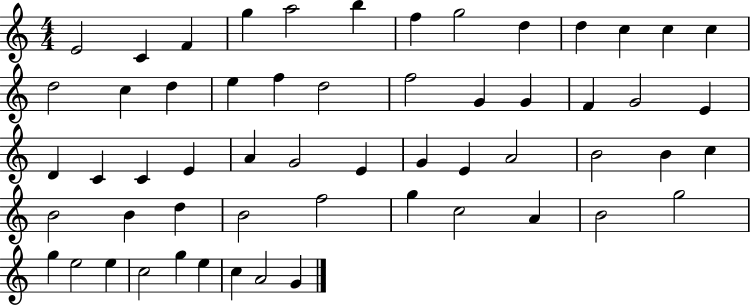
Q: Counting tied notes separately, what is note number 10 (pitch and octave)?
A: D5